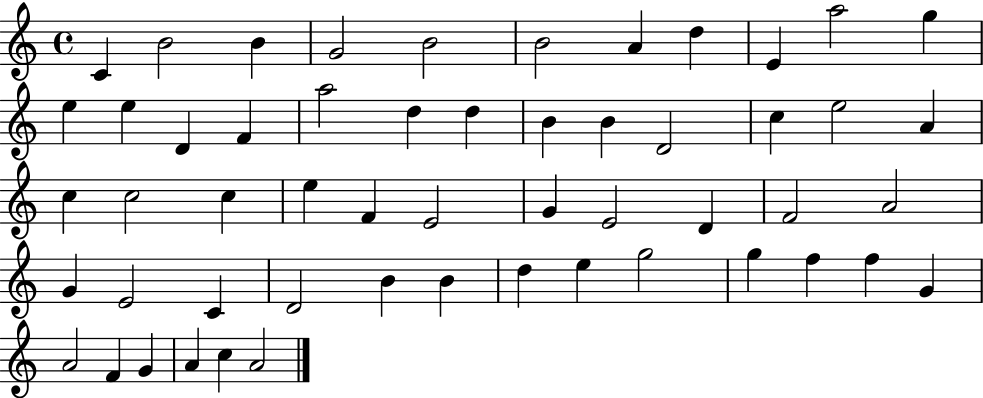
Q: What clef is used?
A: treble